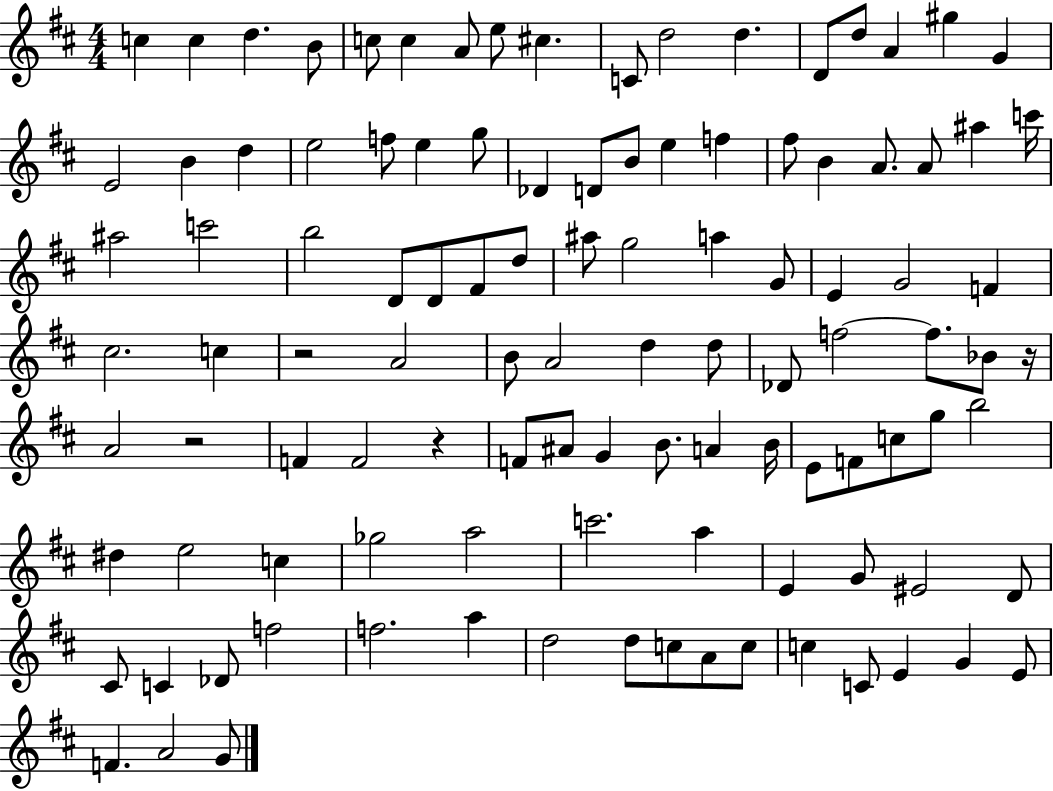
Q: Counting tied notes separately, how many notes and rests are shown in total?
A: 108